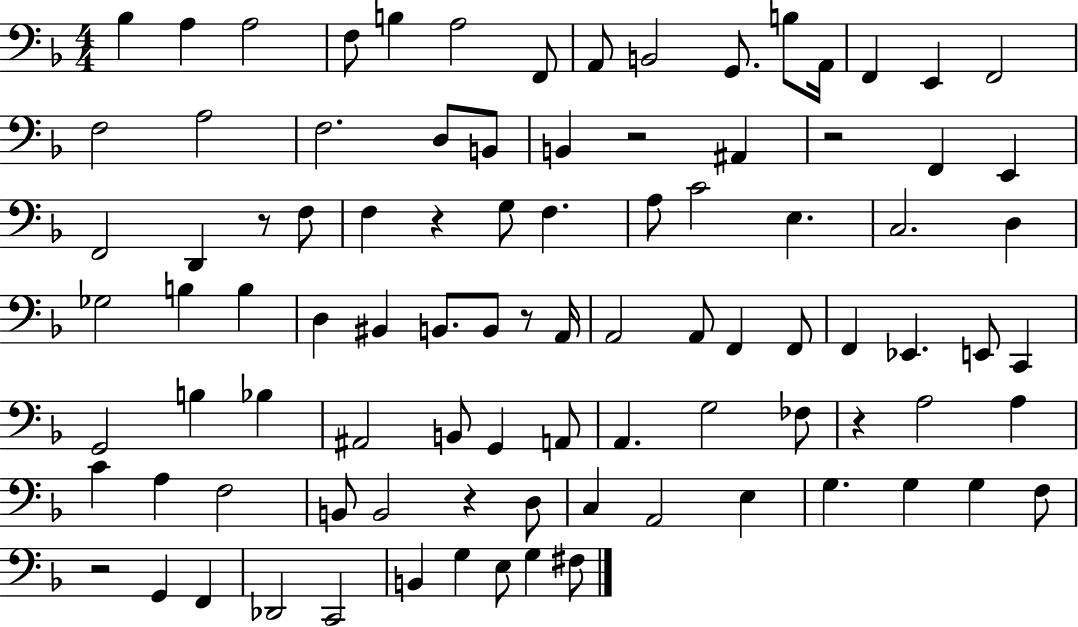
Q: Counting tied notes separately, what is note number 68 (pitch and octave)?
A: B2